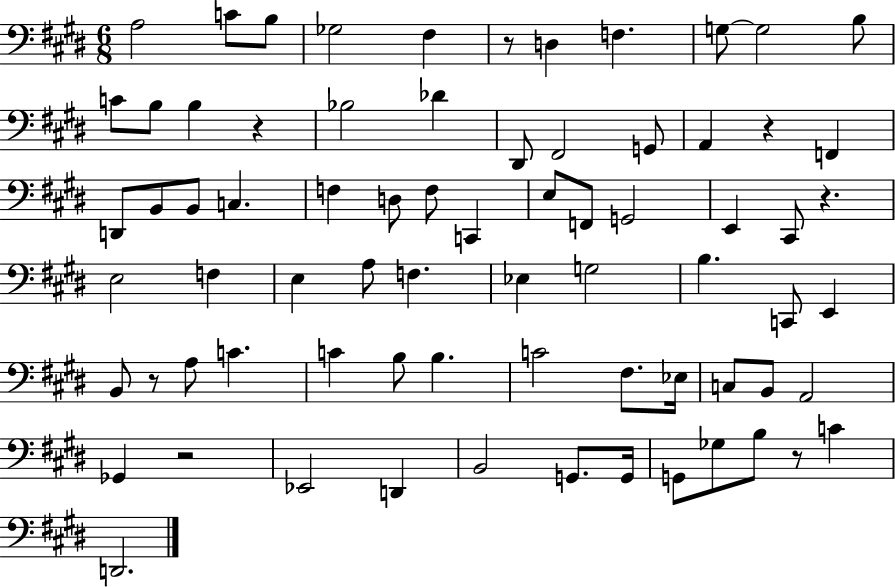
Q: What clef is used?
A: bass